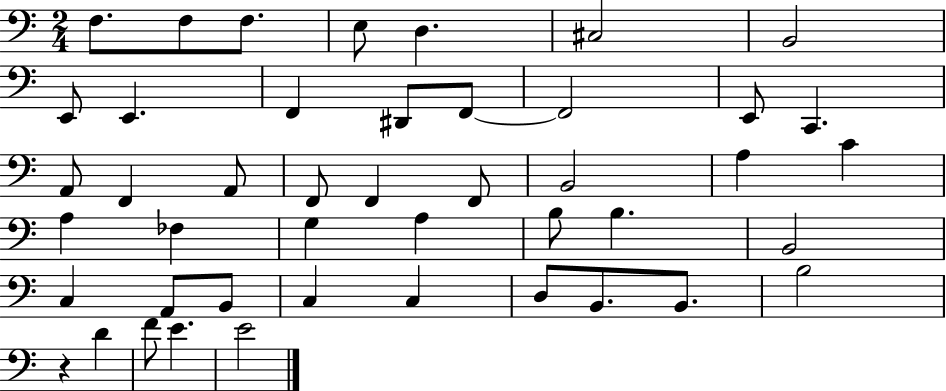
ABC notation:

X:1
T:
M:2/4
L:1/8
K:C clef=bass
F,3/2 F, F,3/2 | E, D,3 | ^C,4 | B,,4 |
E,, E,,3 | F,,2 ^D,, F,,- | F,,4 | E,, C,,3 |
A,, F,,2 A,, | F,, F,,2 F,, | B,,4 | A,2 C2 |
A,2 _F,2 | G,2 A,2 | B, B,3 | B,,4 |
C,2 A,, B,, | C,2 C,2 | D, B,,3/2 B,,3/2 | B,4 |
z2 D2 | F E3 | E4 |]